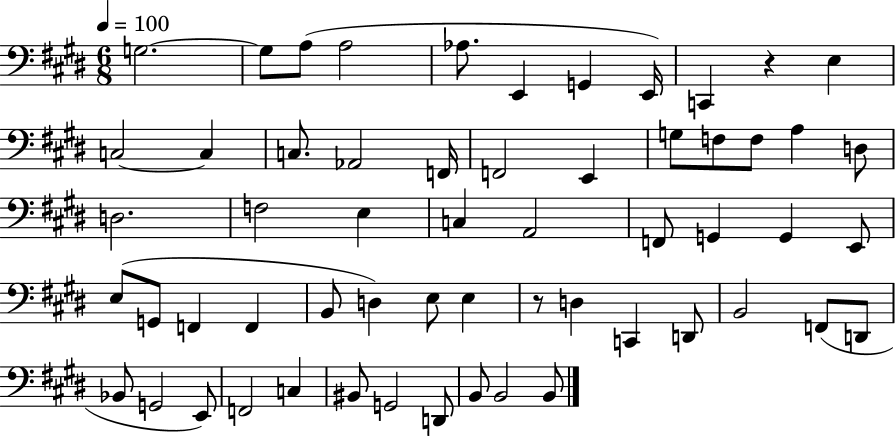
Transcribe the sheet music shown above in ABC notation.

X:1
T:
M:6/8
L:1/8
Q:1/4=100
K:E clef=bass
=G,6- | =G, (A, A,4 | _A,3/2 E,,2 =G,,2 E,,/2) | =C,,2 z2 E,2 |
=C,4- =C,2 | =C,3/2 _A,,4 =F,,/2 | =F,,4 E,,2 | =G, =F, =F, A,2 =D, |
=D,6 | =F,4 E,2 | =C,2 A,,4 | =F,, =G,,2 =G,,2 E,, |
(E, =G,, =F,,2 =F,,2 | B,, =D,2) E, E,2 | z =D,2 =C,,2 =D,, | B,,4 (=F,, =D,, |
_B,, =G,,4 E,,) | =F,,4 =C,2 | ^B,, =G,,4 =D,, | B,, B,,4 B,, |]